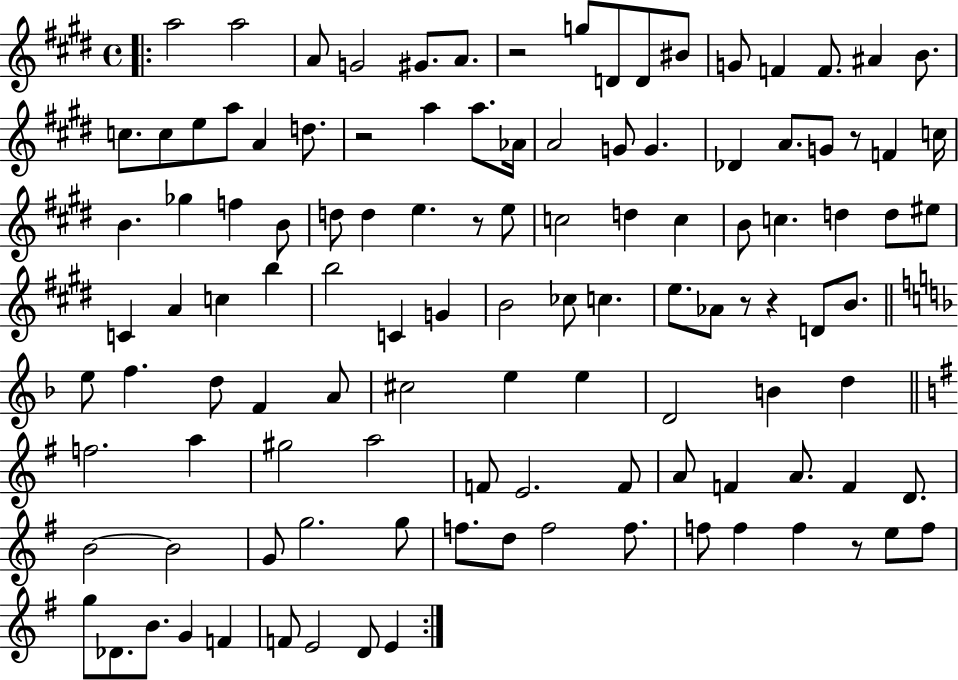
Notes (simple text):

A5/h A5/h A4/e G4/h G#4/e. A4/e. R/h G5/e D4/e D4/e B#4/e G4/e F4/q F4/e. A#4/q B4/e. C5/e. C5/e E5/e A5/e A4/q D5/e. R/h A5/q A5/e. Ab4/s A4/h G4/e G4/q. Db4/q A4/e. G4/e R/e F4/q C5/s B4/q. Gb5/q F5/q B4/e D5/e D5/q E5/q. R/e E5/e C5/h D5/q C5/q B4/e C5/q. D5/q D5/e E#5/e C4/q A4/q C5/q B5/q B5/h C4/q G4/q B4/h Cb5/e C5/q. E5/e. Ab4/e R/e R/q D4/e B4/e. E5/e F5/q. D5/e F4/q A4/e C#5/h E5/q E5/q D4/h B4/q D5/q F5/h. A5/q G#5/h A5/h F4/e E4/h. F4/e A4/e F4/q A4/e. F4/q D4/e. B4/h B4/h G4/e G5/h. G5/e F5/e. D5/e F5/h F5/e. F5/e F5/q F5/q R/e E5/e F5/e G5/e Db4/e. B4/e. G4/q F4/q F4/e E4/h D4/e E4/q